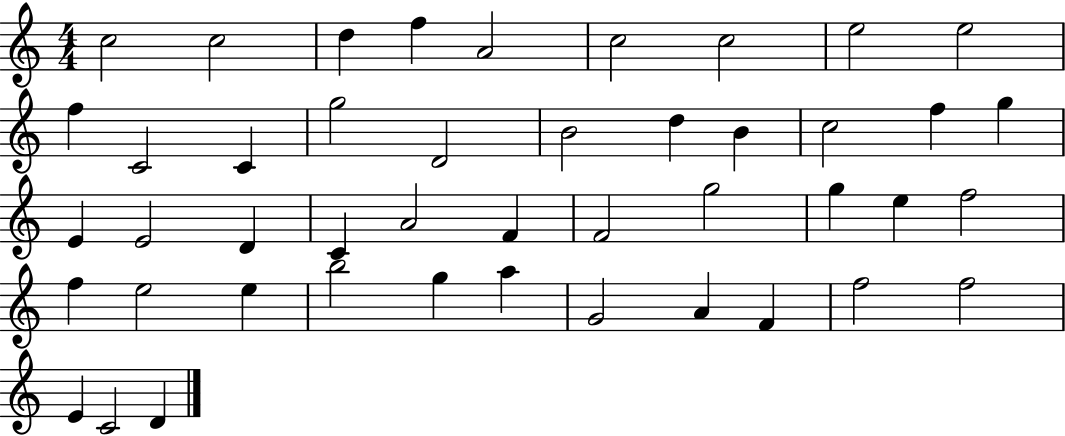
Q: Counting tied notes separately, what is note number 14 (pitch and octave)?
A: D4